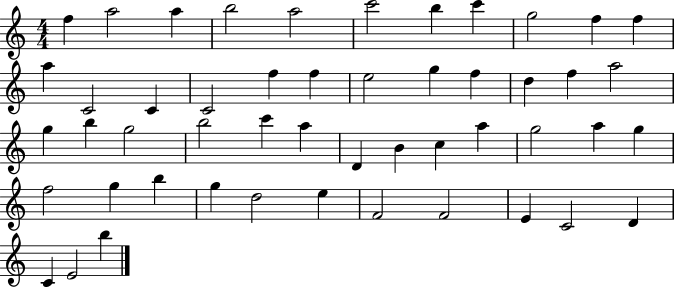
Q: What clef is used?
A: treble